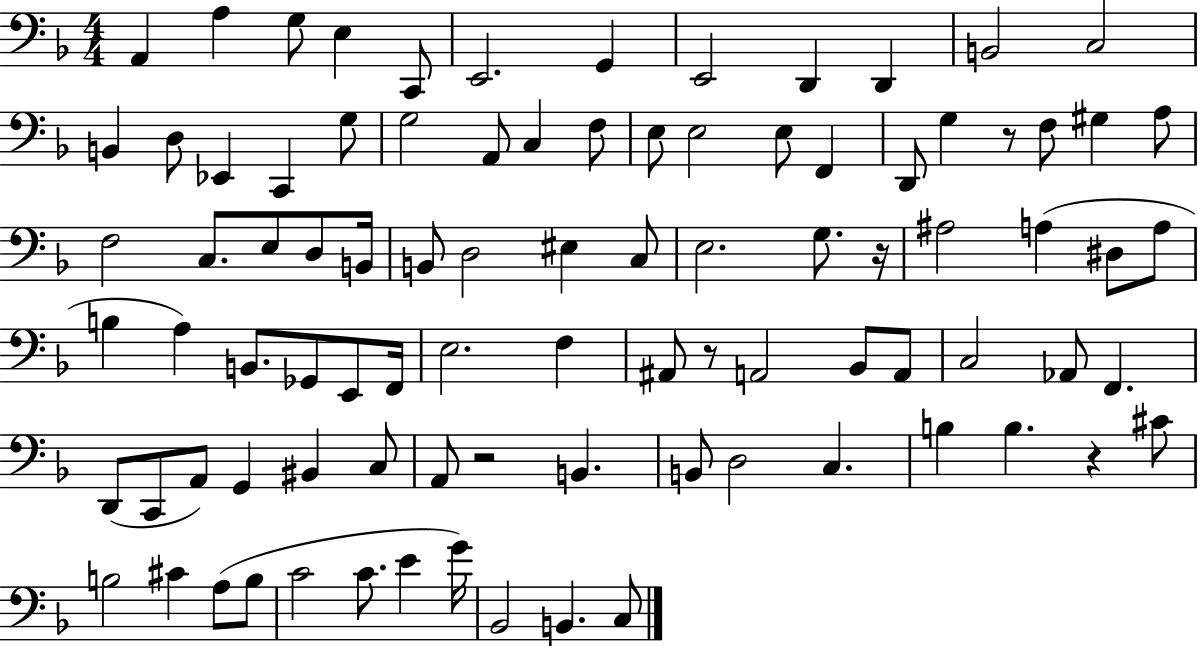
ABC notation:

X:1
T:
M:4/4
L:1/8
K:F clef=bass
A,,2 A,2 G, E,2 C,, | E,,6 G,,2 | E,,4 D,,2 D,,2 | =B,,4 C,4 |
=B,,2 D, _E,,2 C,,2 G, | G,4 A,, C,2 F, | E, E,4 E, F,,2 | D,, G,2 z F, ^G,2 A, |
F,4 C,3/2 E, D, =B,,/2 | =B,, D,4 ^E,2 C, | E,6 G,3/2 z/2 | ^A,4 (=A,2 ^D, =A, |
=B,2 A,2) =B,,3/2 _G,, E,, F,,/2 | E,6 F,2 | ^A,, z =A,,4 B,, =A,, | C,4 _A,, F,,3 |
(D,, C,, A,,) G,,2 ^B,,2 C, | A,, z4 =B,,3 | =B,, D,4 C,3 | =B,2 =B,3 z2 ^C |
=B,4 ^C2 (A, =B, | C4 C3/2 E2 G/2) | B,,4 =B,,3 C, |]